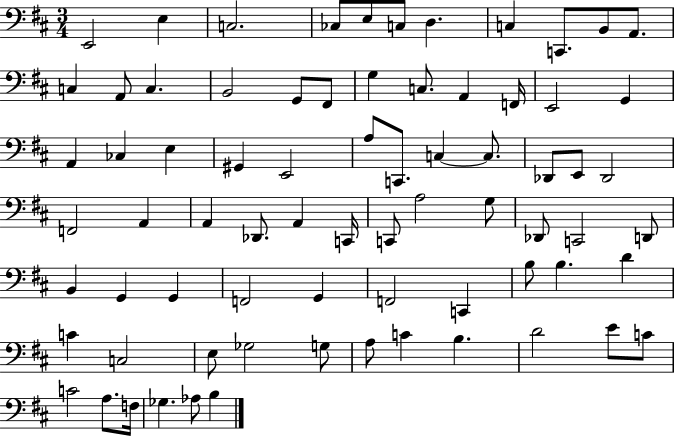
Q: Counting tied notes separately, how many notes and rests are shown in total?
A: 74